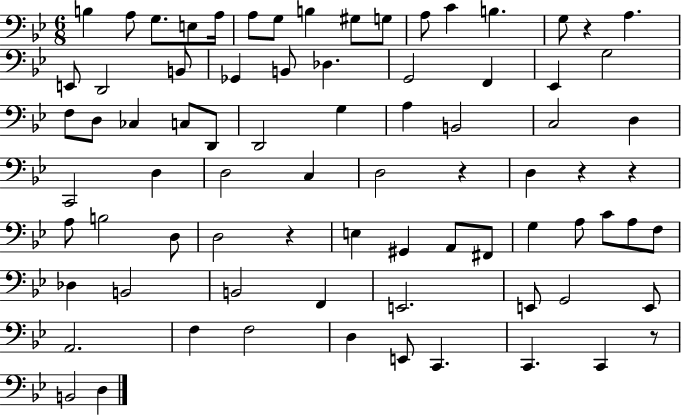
X:1
T:
M:6/8
L:1/8
K:Bb clef=bass
=B,2 A, G,3/2 =E, A,/2 | A, G, =B,2 ^G, =G, | A, C2 =B,3 | G, z2 A,3 |
=E,, D,,4 =B,, | _G,,2 =B,, _D,3 | G,,4 F,,2 | E,,2 G,4 |
F, D, _C,2 =C, D,, | D,,4 G,2 | A,2 =B,,4 | C,4 D,2 |
C,,4 D,2 | D,4 C,2 | D,4 z2 | D,2 z2 z2 |
A, =B,4 D, | D,4 z2 | =E,2 ^G,,2 A,, ^F,, | G,2 A, C A, F, |
_D,2 =B,,4 | =B,,4 F,,2 | =E,,6 | =E,, G,,4 =E,, |
A,,6 | F,2 F,4 | D,2 =E,, C,,3 | C,,3 C,,2 z |
=B,,4 D,2 |]